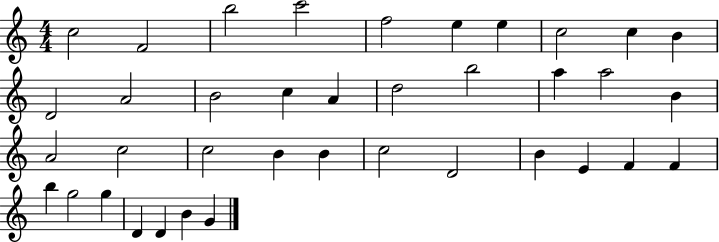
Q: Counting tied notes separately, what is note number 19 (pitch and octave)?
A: A5